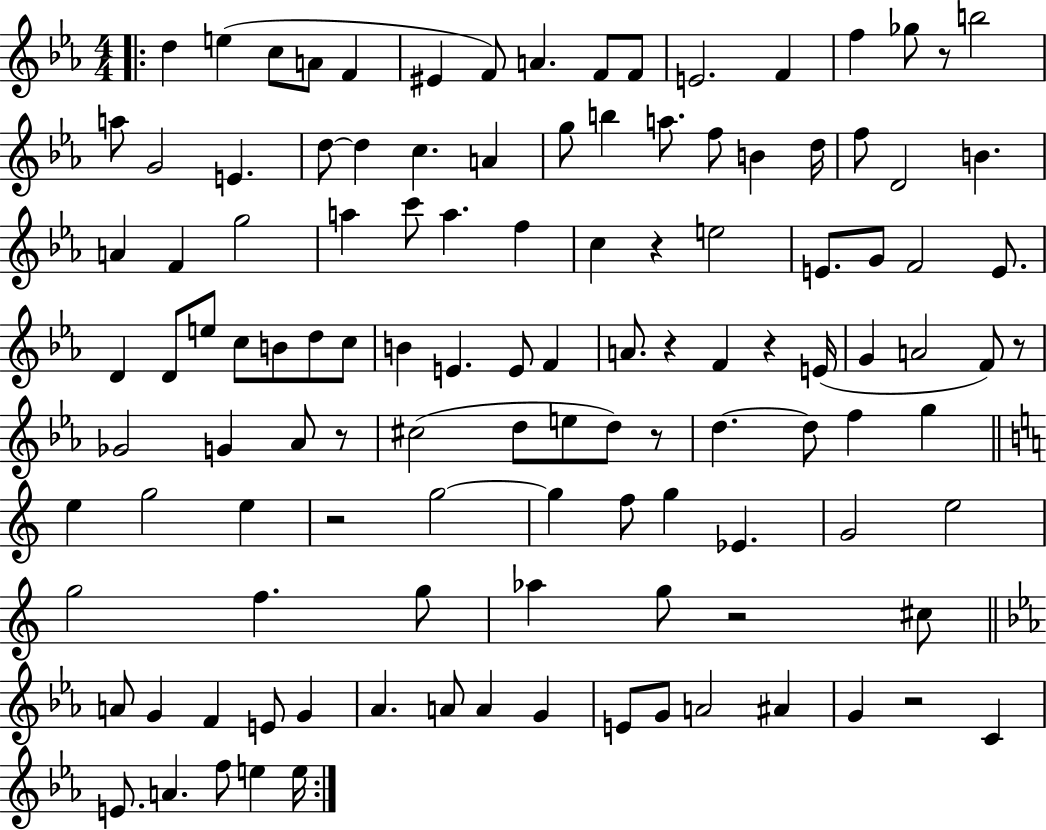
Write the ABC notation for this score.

X:1
T:
M:4/4
L:1/8
K:Eb
|: d2 (=e2 c =A F2 | ^E2 F) =A3 F F | =E6 F2 | f2 _g z =b4 |
=a G4 =E3 | d- d2 c3 =A2 | g =b2 =a3/2 f =B2 d/2 | f D4 =B3 |
=A2 F2 g4 | =a2 c' =a3 f2 | c2 z2 =e4 | =E3/2 G F4 =E3/2 |
D2 D =e c =B d c | =B2 =E3 =E F2 | =A3/2 z2 F2 z2 (=E/2 | G2 =A4 F) z |
_G4 =G2 A z | (^c4 d =e d) z | d3- d f2 g2 ||
K:C
e2 g4 e2 | z4 g4- | g2 f g2 _E3 | G4 e4 |
g4 f3 g | _a2 g z4 ^c ||
K:Cm
=A G2 F2 =E G2 | A3 =A =A2 G2 | =E G =A4 ^A2 | G2 z4 C2 |
=E3/2 =A3 f =e2 =e/2 :|